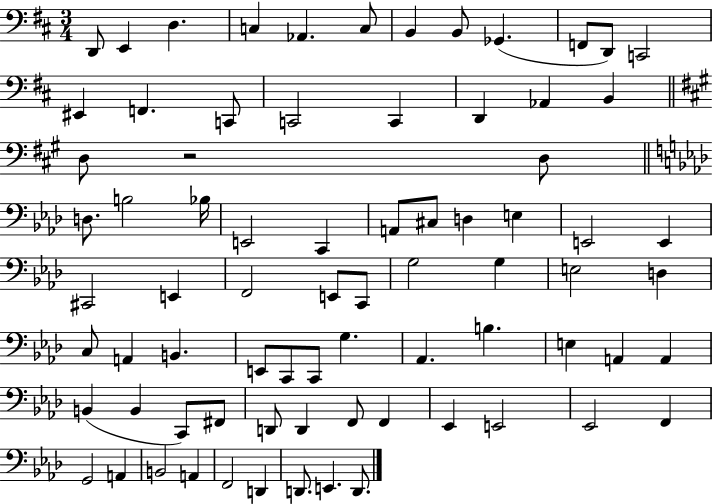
X:1
T:
M:3/4
L:1/8
K:D clef=bass
D,, E,,2 D,3 | =C,2 _A,,3 =C, | B,,2 B,, (_G,,3 | =F,, D,,) =C,,4 |
^E,,2 =F,,3 =C,, | =C,,4 =C,,2 | D,,2 _A,,2 B,,2 ||
K:A clef=bass
D, z4 D, ||
K:Fm clef=bass
=D,3/2 =B,4 _B,/2 | =E,,4 C,,2 | =A,, ^C, =D,2 =E,2 | =E,,4 =E,,2 |
^C,,4 =E,,2 | F,,4 =E,, C,, | G,4 G,2 | =E,4 =D,2 |
C, =A,,2 =B,,3 | =E,, C,, C,, G,3 | A,,3 =B,3 | =E,2 =A,,2 =A,,2 |
(=B,,2 =B,,2 C,,) ^F,, | =D,, =D,,2 F,, F,,2 | E,,2 =E,,4 | E,,4 F,,2 |
G,,4 =A,,2 | =B,,4 =A,,2 | F,,4 =D,,2 | =D,,3/2 =E,,3 =D,,3/2 |]